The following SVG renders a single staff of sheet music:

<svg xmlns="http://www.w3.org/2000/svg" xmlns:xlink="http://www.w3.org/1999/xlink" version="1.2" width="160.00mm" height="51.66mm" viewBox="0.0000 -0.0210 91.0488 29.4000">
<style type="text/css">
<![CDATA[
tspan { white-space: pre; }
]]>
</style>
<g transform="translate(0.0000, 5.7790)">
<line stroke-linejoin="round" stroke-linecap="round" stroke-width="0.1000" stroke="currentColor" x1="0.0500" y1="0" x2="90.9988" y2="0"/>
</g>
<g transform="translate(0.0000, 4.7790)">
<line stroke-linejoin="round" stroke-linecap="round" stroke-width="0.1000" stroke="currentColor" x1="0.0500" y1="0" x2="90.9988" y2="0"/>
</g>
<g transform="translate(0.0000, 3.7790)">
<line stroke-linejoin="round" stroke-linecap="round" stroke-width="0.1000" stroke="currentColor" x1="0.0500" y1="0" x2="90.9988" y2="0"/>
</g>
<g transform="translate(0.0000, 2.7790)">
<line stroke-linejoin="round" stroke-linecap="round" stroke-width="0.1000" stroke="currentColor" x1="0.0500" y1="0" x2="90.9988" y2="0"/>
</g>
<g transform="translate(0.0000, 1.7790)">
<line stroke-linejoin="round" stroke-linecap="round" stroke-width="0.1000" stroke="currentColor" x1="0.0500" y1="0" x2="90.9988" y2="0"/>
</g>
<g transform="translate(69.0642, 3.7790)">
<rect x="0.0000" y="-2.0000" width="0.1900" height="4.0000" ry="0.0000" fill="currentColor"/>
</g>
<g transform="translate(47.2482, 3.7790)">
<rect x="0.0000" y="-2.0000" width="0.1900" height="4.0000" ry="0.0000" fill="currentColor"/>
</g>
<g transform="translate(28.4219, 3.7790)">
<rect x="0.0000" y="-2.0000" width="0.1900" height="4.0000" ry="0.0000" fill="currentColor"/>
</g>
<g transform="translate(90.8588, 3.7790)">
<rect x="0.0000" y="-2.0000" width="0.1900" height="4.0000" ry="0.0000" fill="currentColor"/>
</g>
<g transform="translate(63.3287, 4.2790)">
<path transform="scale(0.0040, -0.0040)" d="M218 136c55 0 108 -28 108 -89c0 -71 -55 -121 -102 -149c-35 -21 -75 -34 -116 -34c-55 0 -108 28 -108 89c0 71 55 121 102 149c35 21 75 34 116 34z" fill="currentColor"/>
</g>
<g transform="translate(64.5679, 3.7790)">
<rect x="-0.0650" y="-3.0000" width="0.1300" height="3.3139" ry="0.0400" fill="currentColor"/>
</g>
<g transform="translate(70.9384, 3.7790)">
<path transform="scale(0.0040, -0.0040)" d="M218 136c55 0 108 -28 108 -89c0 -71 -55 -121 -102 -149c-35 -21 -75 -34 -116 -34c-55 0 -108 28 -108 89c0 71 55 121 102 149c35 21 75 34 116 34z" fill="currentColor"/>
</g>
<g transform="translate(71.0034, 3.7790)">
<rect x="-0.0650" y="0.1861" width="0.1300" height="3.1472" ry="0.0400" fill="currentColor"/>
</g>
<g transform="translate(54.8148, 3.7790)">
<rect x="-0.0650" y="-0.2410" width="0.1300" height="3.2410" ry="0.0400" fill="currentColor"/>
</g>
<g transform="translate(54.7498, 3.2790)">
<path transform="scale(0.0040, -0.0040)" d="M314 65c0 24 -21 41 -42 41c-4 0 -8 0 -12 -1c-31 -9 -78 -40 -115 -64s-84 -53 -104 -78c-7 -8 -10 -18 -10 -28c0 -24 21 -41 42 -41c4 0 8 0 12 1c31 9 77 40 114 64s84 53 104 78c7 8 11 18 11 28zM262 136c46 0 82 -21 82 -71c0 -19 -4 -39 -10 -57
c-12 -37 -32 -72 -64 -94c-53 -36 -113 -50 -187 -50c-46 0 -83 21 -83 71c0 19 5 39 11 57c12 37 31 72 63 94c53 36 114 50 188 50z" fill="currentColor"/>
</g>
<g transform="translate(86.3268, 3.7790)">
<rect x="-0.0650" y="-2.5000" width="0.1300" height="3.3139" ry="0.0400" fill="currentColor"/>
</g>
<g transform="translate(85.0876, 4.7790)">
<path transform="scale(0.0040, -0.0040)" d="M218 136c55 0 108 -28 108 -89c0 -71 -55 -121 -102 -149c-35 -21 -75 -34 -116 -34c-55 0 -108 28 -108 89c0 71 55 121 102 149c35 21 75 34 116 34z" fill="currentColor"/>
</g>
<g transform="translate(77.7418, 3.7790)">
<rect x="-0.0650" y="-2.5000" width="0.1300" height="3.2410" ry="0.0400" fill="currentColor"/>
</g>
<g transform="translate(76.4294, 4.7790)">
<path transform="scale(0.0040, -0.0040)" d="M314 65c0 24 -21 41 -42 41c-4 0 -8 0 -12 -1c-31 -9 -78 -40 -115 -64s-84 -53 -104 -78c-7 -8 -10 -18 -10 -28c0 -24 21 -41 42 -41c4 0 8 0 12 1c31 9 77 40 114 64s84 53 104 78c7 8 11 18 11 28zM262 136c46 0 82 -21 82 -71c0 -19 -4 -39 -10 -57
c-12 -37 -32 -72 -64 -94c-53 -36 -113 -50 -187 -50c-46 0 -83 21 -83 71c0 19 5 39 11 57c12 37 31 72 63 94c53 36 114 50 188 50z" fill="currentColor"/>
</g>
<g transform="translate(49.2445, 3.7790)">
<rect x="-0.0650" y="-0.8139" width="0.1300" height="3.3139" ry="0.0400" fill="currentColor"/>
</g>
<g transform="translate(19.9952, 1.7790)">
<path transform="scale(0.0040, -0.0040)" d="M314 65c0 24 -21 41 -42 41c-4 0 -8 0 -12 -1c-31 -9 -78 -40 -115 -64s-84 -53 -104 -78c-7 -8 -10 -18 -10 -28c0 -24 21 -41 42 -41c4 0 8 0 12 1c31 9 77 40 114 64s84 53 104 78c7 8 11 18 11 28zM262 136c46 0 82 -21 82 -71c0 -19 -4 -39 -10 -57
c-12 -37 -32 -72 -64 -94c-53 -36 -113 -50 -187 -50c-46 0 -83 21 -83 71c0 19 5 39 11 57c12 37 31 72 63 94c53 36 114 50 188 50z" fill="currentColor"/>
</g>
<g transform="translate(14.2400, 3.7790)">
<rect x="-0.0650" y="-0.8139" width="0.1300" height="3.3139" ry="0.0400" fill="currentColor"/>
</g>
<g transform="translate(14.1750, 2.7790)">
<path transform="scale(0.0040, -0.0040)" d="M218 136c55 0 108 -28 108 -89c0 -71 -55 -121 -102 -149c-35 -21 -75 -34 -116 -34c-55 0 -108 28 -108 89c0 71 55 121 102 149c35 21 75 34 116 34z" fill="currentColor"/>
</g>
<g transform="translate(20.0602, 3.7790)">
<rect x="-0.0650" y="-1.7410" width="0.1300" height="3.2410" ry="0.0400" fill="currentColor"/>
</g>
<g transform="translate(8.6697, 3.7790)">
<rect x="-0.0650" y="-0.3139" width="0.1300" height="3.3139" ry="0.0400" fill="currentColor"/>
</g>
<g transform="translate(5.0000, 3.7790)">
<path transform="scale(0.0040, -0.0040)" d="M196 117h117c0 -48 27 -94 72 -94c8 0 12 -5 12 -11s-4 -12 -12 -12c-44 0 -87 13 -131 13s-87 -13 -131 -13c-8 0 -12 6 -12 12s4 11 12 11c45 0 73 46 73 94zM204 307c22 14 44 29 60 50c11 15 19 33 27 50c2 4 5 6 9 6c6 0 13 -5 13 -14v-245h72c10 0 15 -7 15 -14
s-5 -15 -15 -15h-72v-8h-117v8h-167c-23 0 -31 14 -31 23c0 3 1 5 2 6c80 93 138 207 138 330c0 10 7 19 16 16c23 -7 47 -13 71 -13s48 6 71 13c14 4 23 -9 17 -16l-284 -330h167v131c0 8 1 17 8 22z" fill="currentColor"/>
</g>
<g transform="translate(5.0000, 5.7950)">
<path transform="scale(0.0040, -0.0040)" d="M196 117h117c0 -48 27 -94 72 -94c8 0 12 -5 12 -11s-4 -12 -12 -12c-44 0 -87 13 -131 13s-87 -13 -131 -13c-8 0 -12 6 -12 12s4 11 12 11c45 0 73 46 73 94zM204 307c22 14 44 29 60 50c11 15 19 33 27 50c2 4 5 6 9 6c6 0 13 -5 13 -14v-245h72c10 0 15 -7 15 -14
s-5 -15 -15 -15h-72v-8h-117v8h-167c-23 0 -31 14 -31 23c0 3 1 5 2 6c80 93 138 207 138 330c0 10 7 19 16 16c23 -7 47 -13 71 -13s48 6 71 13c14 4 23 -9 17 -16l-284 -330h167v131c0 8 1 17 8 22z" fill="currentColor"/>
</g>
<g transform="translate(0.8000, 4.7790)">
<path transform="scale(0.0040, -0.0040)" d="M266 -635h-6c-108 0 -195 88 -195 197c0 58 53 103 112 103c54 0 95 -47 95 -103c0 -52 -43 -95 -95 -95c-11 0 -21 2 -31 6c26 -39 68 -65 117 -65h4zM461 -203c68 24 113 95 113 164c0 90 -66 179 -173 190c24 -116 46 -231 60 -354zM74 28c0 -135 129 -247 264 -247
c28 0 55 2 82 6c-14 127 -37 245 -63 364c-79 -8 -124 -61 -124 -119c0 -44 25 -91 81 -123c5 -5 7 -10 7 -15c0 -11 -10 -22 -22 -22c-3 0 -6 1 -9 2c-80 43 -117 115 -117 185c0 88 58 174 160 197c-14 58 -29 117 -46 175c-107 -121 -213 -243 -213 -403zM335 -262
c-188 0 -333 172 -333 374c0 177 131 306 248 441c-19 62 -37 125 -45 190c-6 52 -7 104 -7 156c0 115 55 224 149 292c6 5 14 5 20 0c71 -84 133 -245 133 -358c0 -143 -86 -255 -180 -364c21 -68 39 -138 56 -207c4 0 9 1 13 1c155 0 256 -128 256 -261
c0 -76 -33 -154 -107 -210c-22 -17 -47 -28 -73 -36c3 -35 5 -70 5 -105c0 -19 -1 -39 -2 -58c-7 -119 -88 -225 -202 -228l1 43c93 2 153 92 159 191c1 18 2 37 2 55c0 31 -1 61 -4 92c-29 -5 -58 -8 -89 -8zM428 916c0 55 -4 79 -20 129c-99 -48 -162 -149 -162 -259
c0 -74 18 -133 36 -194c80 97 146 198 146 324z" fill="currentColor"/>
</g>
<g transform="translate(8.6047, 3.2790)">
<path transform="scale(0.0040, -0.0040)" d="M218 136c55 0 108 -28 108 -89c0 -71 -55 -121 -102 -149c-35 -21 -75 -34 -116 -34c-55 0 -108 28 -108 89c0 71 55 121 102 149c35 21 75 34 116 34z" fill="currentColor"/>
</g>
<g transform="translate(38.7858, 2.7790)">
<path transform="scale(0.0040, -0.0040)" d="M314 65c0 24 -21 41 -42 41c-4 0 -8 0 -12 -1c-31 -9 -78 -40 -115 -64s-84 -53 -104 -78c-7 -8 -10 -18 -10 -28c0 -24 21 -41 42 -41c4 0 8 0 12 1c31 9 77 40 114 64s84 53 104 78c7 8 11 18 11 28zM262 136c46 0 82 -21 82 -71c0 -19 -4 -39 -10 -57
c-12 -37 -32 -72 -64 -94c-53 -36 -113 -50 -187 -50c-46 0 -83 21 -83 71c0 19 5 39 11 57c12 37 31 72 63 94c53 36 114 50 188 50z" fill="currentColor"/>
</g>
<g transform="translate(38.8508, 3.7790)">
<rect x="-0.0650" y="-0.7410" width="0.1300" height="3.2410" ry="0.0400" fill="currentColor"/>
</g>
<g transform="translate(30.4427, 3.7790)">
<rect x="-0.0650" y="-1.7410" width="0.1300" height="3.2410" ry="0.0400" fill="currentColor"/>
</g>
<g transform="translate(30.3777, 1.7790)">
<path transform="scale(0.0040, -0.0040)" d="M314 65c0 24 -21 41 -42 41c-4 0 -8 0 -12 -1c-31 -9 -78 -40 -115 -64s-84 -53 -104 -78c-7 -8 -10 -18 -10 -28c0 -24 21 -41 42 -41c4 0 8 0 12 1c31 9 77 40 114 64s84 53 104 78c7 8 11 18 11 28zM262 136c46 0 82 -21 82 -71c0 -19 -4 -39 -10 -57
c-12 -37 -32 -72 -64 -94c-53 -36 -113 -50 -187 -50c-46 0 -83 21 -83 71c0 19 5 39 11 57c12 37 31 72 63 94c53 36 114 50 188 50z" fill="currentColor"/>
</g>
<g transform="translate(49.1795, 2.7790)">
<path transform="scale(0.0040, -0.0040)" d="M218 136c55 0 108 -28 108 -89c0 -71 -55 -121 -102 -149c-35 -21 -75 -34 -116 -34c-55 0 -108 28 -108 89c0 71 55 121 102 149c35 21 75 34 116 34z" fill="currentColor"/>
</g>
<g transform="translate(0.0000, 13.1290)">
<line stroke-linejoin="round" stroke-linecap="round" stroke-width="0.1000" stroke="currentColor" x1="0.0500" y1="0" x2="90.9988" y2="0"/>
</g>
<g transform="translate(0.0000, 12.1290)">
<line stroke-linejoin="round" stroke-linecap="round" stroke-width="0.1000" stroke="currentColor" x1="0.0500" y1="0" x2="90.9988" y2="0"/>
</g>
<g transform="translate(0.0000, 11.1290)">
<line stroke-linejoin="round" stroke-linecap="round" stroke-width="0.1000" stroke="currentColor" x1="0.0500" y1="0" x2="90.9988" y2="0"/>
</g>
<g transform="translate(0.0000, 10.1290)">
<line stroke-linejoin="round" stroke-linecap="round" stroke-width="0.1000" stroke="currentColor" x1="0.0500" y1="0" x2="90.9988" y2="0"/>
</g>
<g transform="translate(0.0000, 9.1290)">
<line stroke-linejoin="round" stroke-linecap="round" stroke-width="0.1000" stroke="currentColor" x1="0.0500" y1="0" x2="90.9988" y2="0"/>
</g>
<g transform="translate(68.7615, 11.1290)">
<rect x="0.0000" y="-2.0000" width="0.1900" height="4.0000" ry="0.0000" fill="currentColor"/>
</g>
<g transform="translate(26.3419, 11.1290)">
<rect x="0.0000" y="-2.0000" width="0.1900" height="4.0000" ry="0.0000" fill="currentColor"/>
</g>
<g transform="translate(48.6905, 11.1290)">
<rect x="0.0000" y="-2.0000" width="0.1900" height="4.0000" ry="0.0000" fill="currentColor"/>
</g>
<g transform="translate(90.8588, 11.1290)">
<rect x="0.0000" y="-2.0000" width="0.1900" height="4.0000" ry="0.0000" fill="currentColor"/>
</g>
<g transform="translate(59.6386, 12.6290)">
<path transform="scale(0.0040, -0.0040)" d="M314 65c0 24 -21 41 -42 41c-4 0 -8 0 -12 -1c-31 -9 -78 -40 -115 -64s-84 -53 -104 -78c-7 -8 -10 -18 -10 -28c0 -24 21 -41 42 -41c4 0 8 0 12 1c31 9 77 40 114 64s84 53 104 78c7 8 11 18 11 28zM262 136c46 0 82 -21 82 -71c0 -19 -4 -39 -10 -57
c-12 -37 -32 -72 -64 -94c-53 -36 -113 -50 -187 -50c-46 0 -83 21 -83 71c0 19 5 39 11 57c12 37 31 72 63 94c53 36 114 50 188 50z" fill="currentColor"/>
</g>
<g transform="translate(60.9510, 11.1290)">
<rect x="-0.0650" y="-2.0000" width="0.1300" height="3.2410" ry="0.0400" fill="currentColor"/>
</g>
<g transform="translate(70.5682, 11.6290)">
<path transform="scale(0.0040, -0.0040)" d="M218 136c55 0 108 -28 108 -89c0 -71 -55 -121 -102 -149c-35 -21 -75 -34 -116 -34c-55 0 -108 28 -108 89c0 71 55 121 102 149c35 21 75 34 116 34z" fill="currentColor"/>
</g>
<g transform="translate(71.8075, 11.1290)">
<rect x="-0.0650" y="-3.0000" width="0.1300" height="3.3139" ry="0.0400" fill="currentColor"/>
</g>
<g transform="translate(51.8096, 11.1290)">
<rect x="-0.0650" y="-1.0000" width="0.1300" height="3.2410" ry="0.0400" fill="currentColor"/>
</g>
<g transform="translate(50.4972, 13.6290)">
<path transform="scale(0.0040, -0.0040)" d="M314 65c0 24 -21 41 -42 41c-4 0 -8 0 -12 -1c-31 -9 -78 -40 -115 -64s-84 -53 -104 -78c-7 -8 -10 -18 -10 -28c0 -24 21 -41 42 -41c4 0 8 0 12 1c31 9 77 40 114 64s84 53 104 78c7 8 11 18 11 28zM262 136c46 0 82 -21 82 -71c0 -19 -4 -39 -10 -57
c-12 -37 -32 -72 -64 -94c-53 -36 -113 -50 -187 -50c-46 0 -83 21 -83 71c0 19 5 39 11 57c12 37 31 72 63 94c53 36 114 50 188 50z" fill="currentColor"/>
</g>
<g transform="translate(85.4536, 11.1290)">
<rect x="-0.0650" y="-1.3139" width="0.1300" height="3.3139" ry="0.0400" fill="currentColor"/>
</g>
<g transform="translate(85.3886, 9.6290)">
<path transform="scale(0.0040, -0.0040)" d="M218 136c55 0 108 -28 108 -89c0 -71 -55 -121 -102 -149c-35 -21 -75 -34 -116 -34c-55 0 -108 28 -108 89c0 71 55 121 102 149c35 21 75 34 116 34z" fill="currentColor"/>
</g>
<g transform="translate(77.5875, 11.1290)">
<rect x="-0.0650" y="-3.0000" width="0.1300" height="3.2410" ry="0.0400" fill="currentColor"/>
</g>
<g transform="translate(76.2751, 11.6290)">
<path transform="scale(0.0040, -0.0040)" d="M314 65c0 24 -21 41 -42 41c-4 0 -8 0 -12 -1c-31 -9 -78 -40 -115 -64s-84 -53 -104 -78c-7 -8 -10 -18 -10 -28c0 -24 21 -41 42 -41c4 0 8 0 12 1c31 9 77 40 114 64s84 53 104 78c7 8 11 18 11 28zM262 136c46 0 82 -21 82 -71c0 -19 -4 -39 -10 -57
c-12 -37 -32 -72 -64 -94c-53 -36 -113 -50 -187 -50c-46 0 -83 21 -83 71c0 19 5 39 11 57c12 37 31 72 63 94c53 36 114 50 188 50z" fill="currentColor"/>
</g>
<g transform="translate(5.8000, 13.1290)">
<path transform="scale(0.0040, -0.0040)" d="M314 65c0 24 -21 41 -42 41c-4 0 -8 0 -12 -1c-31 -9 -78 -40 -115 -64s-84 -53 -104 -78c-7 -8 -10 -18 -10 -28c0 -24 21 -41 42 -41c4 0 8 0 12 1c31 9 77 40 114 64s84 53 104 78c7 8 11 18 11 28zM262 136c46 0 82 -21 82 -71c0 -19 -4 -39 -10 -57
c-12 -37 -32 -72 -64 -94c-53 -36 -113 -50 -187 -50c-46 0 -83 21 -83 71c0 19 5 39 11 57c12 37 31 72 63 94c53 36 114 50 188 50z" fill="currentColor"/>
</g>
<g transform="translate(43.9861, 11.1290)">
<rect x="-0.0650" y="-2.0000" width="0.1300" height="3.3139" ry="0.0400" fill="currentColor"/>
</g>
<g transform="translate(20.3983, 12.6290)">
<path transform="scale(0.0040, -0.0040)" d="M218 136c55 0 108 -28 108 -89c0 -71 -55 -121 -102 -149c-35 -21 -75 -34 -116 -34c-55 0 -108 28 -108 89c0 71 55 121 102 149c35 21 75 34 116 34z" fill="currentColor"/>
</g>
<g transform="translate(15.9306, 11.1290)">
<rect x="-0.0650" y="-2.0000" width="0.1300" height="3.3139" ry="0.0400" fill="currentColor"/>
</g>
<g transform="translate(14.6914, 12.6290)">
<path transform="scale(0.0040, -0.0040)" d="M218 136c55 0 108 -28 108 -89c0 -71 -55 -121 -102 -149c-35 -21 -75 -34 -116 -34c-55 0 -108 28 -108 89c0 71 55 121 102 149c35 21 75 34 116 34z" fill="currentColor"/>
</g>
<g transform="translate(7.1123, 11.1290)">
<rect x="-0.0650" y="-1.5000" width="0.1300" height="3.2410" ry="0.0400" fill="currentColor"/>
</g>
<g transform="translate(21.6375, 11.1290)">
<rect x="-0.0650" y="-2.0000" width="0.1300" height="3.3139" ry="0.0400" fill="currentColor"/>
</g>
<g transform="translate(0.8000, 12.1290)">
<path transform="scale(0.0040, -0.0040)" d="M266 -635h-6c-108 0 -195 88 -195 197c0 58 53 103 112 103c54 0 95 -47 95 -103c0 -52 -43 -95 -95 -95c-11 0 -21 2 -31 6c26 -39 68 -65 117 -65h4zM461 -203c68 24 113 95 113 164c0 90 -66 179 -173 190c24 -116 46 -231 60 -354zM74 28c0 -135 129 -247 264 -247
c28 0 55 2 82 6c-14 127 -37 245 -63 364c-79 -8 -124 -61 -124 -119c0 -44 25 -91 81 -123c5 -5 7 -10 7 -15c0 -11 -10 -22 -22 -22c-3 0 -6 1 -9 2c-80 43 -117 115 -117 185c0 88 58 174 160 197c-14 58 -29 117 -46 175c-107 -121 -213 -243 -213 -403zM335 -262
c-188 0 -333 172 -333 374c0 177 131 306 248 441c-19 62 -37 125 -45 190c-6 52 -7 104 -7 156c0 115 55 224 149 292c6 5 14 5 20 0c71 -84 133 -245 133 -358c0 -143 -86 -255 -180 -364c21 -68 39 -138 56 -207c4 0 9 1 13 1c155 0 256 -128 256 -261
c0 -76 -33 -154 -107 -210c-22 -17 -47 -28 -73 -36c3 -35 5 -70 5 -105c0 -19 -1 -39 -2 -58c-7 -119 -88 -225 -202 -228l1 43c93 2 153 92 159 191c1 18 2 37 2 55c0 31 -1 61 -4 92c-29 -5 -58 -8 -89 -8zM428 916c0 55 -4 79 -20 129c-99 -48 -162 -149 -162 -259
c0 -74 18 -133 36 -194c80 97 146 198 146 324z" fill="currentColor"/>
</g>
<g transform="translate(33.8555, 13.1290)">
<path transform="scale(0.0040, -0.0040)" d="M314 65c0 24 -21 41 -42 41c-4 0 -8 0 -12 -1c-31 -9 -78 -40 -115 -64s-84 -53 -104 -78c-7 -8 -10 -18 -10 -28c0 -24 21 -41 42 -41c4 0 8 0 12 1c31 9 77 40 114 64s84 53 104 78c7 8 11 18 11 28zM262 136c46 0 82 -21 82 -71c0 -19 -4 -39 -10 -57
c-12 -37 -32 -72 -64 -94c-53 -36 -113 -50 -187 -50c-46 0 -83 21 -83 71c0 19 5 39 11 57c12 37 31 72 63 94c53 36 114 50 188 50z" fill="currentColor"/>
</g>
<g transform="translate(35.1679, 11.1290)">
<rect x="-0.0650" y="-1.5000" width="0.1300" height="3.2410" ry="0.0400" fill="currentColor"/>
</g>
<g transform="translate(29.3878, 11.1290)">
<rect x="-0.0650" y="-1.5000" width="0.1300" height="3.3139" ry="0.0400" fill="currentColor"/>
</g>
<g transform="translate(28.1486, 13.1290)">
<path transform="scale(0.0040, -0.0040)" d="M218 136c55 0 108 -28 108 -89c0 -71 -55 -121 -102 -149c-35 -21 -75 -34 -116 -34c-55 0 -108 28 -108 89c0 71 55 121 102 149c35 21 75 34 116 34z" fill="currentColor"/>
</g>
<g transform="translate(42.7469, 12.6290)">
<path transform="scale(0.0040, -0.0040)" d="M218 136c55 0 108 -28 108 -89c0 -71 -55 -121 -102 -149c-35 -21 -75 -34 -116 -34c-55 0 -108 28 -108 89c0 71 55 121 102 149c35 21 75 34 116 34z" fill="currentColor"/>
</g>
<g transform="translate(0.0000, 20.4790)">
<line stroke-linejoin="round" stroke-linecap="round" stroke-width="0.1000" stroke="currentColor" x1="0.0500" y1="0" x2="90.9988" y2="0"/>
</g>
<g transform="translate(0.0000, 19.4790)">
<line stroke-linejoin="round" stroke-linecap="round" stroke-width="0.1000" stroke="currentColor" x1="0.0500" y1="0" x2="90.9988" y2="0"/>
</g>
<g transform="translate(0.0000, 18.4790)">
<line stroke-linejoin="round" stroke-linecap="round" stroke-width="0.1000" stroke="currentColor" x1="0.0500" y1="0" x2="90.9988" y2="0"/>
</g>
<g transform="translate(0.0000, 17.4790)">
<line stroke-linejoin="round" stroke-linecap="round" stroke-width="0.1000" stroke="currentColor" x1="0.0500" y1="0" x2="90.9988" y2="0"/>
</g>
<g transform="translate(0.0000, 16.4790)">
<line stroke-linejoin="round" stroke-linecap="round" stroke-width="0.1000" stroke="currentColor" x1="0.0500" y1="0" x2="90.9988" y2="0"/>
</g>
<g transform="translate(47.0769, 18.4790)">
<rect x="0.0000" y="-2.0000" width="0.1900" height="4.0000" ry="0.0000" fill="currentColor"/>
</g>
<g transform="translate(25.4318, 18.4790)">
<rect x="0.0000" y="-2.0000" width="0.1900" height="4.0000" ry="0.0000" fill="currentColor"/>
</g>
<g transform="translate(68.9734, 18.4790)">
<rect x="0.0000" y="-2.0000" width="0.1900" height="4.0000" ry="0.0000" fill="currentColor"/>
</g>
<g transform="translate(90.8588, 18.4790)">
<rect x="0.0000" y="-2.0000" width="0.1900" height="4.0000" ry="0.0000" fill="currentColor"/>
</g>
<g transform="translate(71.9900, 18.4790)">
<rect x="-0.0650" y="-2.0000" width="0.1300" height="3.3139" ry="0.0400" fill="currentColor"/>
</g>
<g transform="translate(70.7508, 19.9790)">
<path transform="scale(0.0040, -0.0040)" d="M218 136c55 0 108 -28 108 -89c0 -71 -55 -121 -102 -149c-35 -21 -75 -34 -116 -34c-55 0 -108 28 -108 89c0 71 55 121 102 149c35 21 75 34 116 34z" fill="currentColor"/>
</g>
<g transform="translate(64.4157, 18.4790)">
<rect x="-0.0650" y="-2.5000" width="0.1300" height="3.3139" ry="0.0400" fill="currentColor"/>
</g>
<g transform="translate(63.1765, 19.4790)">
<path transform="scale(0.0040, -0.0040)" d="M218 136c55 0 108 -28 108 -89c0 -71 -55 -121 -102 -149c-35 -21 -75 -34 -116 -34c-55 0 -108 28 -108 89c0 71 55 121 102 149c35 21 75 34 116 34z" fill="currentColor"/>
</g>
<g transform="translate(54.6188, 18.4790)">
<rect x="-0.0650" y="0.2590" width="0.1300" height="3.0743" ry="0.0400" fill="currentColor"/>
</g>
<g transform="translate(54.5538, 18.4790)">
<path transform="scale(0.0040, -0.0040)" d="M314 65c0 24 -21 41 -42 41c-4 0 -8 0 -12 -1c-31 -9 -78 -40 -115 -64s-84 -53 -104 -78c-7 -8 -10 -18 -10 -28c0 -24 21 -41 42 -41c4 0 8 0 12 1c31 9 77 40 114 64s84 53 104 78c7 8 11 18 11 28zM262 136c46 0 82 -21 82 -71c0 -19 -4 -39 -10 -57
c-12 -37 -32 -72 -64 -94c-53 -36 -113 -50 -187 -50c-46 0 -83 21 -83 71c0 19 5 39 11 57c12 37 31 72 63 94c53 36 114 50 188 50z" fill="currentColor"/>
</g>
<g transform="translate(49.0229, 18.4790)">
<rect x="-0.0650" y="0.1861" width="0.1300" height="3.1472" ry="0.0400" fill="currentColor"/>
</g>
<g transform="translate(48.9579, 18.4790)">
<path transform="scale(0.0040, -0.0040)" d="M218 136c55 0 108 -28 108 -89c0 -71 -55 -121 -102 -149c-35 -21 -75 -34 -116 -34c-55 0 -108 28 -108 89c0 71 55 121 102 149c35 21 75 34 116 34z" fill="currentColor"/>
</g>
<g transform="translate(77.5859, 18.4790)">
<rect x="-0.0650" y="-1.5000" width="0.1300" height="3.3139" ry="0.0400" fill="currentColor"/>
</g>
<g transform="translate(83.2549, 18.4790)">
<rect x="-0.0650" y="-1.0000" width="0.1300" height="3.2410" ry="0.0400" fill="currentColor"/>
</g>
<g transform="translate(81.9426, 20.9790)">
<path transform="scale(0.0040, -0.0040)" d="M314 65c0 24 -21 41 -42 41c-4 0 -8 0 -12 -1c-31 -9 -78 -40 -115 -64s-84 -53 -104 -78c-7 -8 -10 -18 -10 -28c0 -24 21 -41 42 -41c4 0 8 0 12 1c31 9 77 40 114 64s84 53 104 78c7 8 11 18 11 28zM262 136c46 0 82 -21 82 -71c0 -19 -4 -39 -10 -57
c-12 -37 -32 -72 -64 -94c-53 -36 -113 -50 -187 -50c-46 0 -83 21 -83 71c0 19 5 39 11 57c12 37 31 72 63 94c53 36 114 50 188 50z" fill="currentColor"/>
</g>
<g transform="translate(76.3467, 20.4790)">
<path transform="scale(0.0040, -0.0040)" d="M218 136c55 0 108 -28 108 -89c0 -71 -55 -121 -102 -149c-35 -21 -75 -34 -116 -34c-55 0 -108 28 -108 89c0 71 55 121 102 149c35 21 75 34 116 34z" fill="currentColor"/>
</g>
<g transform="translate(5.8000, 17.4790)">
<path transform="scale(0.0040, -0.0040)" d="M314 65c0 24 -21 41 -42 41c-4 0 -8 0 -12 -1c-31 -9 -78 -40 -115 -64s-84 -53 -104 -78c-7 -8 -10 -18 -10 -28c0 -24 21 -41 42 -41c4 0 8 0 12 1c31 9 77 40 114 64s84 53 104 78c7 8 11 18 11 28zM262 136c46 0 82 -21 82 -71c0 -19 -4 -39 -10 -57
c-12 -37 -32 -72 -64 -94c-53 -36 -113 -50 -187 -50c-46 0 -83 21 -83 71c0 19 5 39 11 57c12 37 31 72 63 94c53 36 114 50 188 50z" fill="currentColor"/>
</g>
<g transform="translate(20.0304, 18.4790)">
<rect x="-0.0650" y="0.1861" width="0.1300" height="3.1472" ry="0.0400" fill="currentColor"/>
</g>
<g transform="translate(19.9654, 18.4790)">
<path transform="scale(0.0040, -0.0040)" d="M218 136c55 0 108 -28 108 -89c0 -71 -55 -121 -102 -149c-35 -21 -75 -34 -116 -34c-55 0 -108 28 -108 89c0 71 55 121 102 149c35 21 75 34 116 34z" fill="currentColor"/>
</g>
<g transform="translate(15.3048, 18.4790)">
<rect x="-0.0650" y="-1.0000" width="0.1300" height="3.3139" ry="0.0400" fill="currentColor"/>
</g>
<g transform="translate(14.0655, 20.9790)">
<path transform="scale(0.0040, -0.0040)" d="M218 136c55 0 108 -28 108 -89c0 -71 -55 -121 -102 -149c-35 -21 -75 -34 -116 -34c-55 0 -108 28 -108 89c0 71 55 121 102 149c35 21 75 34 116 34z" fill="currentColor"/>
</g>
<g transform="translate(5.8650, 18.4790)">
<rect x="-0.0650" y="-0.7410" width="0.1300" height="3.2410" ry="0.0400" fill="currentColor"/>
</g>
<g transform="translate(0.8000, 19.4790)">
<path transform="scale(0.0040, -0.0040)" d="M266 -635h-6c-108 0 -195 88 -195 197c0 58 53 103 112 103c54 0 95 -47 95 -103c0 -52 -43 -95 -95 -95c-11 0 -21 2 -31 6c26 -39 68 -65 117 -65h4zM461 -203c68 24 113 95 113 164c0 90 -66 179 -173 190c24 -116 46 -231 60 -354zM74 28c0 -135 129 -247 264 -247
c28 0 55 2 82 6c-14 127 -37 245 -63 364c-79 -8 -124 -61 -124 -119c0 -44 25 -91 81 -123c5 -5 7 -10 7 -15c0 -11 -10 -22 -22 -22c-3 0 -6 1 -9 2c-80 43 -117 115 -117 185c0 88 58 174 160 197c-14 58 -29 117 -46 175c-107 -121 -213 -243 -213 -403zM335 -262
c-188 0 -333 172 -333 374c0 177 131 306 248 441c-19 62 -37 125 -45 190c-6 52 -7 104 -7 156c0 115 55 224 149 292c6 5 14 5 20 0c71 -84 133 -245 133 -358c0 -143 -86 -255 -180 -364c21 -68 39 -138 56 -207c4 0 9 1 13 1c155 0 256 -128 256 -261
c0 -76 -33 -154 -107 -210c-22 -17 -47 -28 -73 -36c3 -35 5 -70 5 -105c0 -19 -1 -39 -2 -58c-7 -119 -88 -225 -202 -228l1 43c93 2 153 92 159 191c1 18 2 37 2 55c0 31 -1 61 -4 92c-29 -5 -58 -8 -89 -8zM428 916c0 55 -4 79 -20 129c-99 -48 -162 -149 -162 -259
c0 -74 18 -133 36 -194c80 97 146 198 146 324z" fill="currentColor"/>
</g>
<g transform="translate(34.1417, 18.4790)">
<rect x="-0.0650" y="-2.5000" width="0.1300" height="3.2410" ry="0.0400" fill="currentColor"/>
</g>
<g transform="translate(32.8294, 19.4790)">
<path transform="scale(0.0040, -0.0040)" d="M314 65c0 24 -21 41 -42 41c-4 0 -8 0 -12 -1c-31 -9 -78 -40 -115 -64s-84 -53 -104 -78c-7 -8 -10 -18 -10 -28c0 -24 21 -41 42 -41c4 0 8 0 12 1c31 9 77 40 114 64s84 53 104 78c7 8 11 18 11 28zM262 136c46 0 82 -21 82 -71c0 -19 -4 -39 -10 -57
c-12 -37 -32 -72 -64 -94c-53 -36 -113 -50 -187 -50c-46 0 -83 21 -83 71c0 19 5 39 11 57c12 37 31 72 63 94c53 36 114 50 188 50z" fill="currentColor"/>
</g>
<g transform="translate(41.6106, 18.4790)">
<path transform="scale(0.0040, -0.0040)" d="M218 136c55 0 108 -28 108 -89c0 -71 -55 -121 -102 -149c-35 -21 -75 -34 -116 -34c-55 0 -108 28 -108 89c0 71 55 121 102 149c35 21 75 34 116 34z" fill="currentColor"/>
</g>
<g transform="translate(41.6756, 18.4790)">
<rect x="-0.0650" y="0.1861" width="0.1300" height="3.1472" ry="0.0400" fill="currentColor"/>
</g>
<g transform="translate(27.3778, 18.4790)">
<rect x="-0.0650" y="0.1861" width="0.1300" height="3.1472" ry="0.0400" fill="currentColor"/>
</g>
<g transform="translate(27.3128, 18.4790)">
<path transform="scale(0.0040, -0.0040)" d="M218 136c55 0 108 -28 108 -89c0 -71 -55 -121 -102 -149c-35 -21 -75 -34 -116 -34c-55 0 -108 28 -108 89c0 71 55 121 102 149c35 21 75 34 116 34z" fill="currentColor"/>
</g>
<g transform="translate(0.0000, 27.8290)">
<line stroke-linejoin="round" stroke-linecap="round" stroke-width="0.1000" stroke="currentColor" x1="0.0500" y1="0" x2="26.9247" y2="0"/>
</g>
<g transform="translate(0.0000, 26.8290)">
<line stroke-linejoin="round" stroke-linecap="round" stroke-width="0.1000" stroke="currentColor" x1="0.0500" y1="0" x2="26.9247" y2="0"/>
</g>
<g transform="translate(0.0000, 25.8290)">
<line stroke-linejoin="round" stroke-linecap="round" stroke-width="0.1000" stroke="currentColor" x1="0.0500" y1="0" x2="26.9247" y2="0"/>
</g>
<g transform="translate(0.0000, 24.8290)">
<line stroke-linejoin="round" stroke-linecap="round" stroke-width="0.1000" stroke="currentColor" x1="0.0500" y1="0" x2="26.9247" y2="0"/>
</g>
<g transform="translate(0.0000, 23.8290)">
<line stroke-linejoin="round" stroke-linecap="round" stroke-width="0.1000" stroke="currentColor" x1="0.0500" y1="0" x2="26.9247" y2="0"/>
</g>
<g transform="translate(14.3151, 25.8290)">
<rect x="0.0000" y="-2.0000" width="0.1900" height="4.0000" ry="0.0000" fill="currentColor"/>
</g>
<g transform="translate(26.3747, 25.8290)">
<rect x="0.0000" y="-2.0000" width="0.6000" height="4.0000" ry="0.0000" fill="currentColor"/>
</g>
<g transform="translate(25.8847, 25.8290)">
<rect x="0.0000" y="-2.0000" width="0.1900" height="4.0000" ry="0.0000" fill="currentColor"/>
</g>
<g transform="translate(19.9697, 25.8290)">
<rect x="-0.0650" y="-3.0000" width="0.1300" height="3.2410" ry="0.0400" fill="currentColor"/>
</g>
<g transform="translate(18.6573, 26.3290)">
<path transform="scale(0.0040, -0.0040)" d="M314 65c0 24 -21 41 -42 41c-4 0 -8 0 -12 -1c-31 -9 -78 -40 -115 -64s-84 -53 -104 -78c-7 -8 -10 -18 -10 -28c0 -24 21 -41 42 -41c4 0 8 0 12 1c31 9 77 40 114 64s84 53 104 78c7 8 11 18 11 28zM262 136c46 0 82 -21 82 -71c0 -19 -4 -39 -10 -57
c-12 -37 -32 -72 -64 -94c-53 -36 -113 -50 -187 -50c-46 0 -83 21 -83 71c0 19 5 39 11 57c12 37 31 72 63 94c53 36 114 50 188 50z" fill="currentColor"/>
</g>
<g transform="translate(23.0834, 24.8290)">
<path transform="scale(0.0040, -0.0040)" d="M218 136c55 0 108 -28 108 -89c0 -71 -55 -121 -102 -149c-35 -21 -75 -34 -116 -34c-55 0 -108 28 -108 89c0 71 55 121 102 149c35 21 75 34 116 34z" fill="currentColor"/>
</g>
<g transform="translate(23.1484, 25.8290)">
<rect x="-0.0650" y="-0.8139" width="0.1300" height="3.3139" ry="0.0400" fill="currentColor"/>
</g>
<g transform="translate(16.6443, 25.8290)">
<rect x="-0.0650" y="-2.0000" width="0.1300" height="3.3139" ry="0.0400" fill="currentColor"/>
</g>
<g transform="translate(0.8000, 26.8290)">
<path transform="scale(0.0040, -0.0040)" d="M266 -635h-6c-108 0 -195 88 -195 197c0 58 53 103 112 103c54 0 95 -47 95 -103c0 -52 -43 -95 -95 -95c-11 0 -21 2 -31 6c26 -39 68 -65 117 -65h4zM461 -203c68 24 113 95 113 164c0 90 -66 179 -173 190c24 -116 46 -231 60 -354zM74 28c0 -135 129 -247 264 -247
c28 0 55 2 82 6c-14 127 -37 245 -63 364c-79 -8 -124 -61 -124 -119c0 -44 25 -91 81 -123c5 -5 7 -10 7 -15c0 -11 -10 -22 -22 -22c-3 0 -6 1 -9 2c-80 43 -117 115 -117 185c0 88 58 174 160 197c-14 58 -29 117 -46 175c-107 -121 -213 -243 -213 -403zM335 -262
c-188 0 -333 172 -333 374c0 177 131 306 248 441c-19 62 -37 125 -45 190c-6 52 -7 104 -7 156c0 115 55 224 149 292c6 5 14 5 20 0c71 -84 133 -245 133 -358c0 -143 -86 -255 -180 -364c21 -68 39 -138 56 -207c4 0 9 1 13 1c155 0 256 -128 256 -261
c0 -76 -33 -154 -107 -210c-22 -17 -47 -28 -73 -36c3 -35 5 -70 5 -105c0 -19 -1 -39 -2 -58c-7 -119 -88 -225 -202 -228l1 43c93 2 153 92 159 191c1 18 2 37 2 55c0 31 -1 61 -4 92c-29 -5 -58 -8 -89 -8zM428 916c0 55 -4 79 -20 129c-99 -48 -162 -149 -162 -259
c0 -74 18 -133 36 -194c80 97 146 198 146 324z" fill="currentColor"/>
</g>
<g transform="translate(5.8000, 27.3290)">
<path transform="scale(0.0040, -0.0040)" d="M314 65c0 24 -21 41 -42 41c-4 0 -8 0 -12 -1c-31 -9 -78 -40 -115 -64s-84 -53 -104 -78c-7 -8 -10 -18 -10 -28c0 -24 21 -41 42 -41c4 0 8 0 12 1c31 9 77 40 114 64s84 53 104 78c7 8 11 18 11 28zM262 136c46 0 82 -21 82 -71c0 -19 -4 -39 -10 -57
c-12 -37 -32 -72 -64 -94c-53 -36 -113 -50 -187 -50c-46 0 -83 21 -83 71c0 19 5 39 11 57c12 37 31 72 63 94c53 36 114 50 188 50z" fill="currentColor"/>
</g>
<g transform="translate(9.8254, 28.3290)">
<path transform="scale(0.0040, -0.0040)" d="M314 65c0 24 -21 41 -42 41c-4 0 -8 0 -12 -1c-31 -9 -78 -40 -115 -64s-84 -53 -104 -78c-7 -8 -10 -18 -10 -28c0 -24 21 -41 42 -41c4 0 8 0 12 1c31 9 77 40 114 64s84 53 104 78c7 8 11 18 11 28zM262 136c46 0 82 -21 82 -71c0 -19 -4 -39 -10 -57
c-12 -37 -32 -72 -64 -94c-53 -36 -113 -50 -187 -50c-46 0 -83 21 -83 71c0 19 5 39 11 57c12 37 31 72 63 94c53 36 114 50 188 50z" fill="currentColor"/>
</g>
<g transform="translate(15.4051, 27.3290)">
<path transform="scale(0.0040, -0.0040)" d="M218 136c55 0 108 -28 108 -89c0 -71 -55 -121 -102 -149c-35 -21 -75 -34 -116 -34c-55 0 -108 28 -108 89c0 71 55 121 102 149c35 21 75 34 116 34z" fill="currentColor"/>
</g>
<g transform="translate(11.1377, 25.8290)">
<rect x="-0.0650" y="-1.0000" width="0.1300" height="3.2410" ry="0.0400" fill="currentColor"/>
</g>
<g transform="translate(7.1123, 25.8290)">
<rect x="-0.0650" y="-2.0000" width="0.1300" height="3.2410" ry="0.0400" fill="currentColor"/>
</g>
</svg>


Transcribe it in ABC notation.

X:1
T:
M:4/4
L:1/8
K:C
c2 d2 f4 | f4 d4 | d2 c4 A2 | B2 G4 G2 |
E4 F2 F2 | E2 E4 F2 | D4 F4 | A2 A4 e2 |
d4 D2 B2 | B2 G4 B2 | B2 B4 G2 | F2 E2 D4 |
F4 D4 | F2 A4 d2 |]